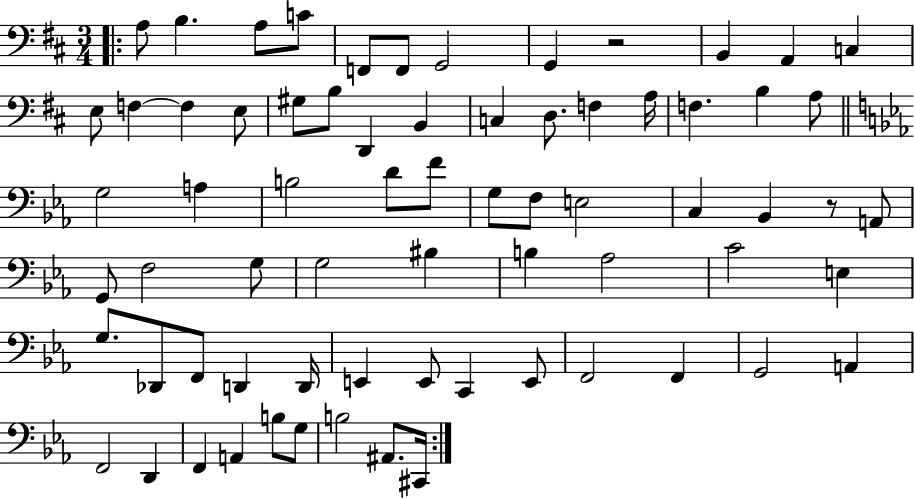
{
  \clef bass
  \numericTimeSignature
  \time 3/4
  \key d \major
  \repeat volta 2 { \bar ".|:" a8 b4. a8 c'8 | f,8 f,8 g,2 | g,4 r2 | b,4 a,4 c4 | \break e8 f4~ f4 e8 | gis8 b8 d,4 b,4 | c4 d8. f4 a16 | f4. b4 a8 | \break \bar "||" \break \key c \minor g2 a4 | b2 d'8 f'8 | g8 f8 e2 | c4 bes,4 r8 a,8 | \break g,8 f2 g8 | g2 bis4 | b4 aes2 | c'2 e4 | \break g8. des,8 f,8 d,4 d,16 | e,4 e,8 c,4 e,8 | f,2 f,4 | g,2 a,4 | \break f,2 d,4 | f,4 a,4 b8 g8 | b2 ais,8. cis,16 | }
}